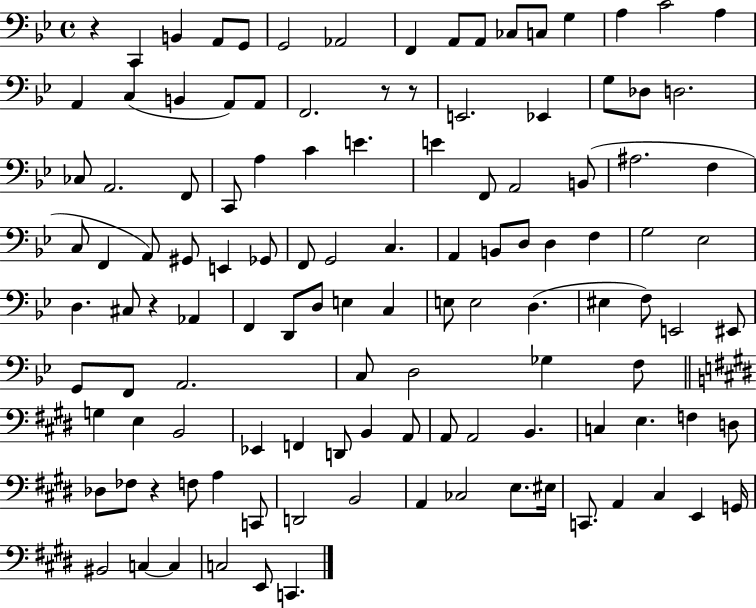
{
  \clef bass
  \time 4/4
  \defaultTimeSignature
  \key bes \major
  r4 c,4 b,4 a,8 g,8 | g,2 aes,2 | f,4 a,8 a,8 ces8 c8 g4 | a4 c'2 a4 | \break a,4 c4( b,4 a,8) a,8 | f,2. r8 r8 | e,2. ees,4 | g8 des8 d2. | \break ces8 a,2. f,8 | c,8 a4 c'4 e'4. | e'4 f,8 a,2 b,8( | ais2. f4 | \break c8 f,4 a,8) gis,8 e,4 ges,8 | f,8 g,2 c4. | a,4 b,8 d8 d4 f4 | g2 ees2 | \break d4. cis8 r4 aes,4 | f,4 d,8 d8 e4 c4 | e8 e2 d4.( | eis4 f8) e,2 eis,8 | \break g,8 f,8 a,2. | c8 d2 ges4 f8 | \bar "||" \break \key e \major g4 e4 b,2 | ees,4 f,4 d,8 b,4 a,8 | a,8 a,2 b,4. | c4 e4. f4 d8 | \break des8 fes8 r4 f8 a4 c,8 | d,2 b,2 | a,4 ces2 e8. eis16 | c,8. a,4 cis4 e,4 g,16 | \break bis,2 c4~ c4 | c2 e,8 c,4. | \bar "|."
}